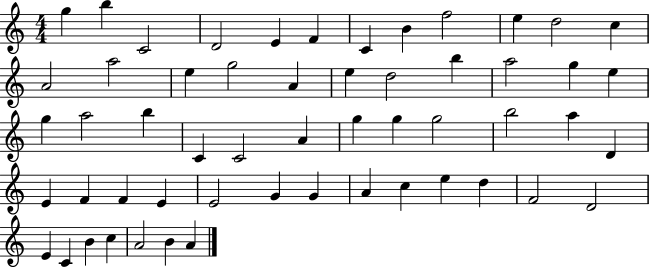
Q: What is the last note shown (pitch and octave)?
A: A4